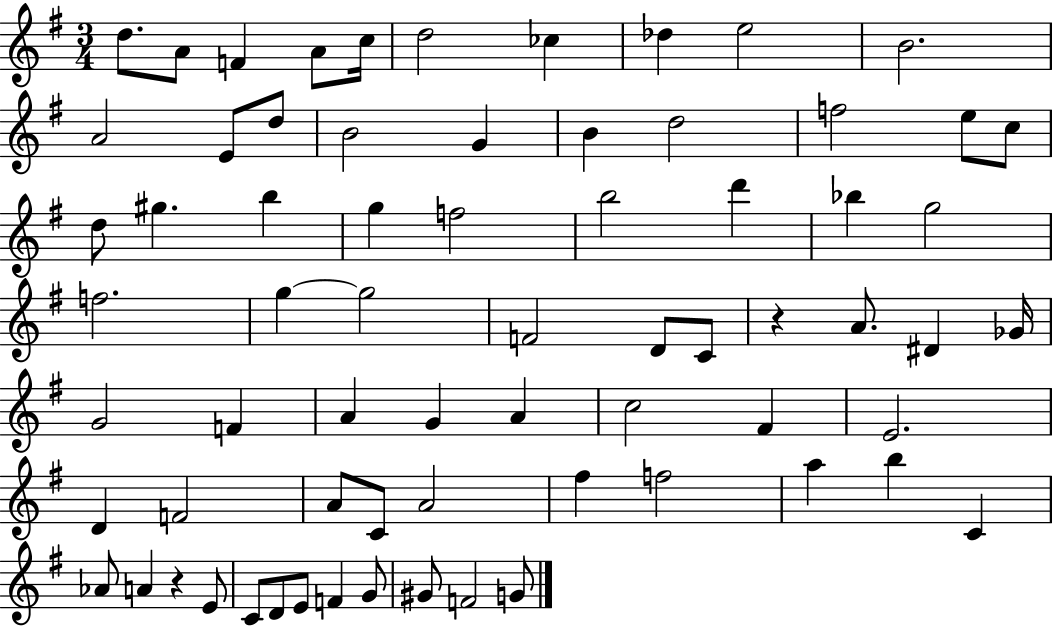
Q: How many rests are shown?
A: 2